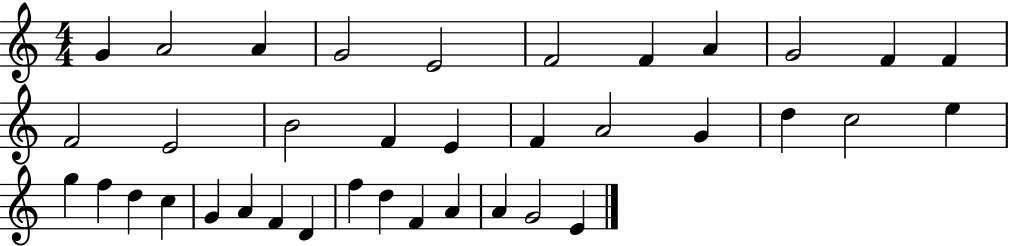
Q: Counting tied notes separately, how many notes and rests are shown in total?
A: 37